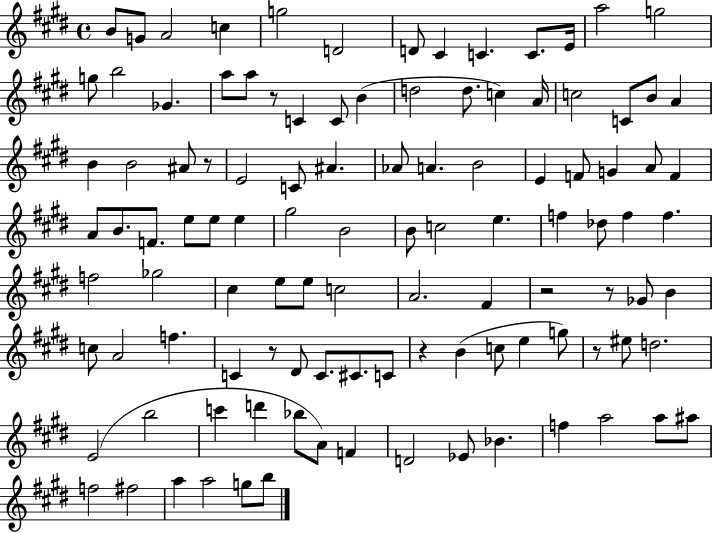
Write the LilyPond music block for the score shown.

{
  \clef treble
  \time 4/4
  \defaultTimeSignature
  \key e \major
  b'8 g'8 a'2 c''4 | g''2 d'2 | d'8 cis'4 c'4. c'8. e'16 | a''2 g''2 | \break g''8 b''2 ges'4. | a''8 a''8 r8 c'4 c'8 b'4( | d''2 d''8. c''4) a'16 | c''2 c'8 b'8 a'4 | \break b'4 b'2 ais'8 r8 | e'2 c'8 ais'4. | aes'8 a'4. b'2 | e'4 f'8 g'4 a'8 f'4 | \break a'8 b'8. f'8. e''8 e''8 e''4 | gis''2 b'2 | b'8 c''2 e''4. | f''4 des''8 f''4 f''4. | \break f''2 ges''2 | cis''4 e''8 e''8 c''2 | a'2. fis'4 | r2 r8 ges'8 b'4 | \break c''8 a'2 f''4. | c'4 r8 dis'8 c'8. cis'8. c'8 | r4 b'4( c''8 e''4 g''8) | r8 eis''8 d''2. | \break e'2( b''2 | c'''4 d'''4 bes''8 a'8) f'4 | d'2 ees'8 bes'4. | f''4 a''2 a''8 ais''8 | \break f''2 fis''2 | a''4 a''2 g''8 b''8 | \bar "|."
}